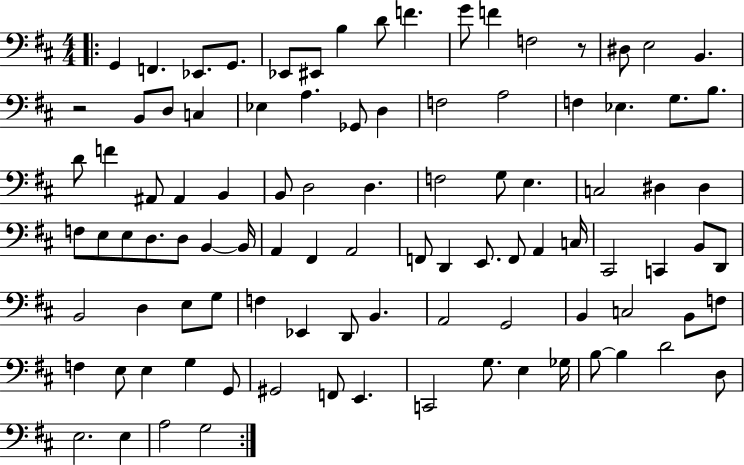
X:1
T:
M:4/4
L:1/8
K:D clef=bass
|: G,,2 =F,,3 _E,,3/2 G,,3/2 | _E,, ^E,, B,2 D =F3 | G =F2 =F,4 z | ^D, E,4 B,,3 |
z4 B,, D, =C,2 | _E,2 A,3 _G,, D,2 | =F,4 A,4 | =F,2 _E,3 G,3/2 B,3/2 |
D =F2 ^A,, ^A,,2 B,,2 | B,, D,4 D,3 | =F,4 G, E,3 | =C,4 ^D,2 ^D,2 |
=F, E, E, D,3/2 D, B,,2- B,,/2 | A,,2 F,,2 A,,4 | =F,, D,,2 E,,3/2 =F,, A,,2 =C,/2 | C,,4 =C,,2 B,, D,, |
B,,4 D,2 E, G, | =F,2 _E,,2 D,, B,,3 | A,,4 G,,4 | B,,2 =C,4 B,, =F, |
=F,2 E, E,2 G,2 G,, | ^G,,4 =F,, E,,3 | =C,,4 G,3/2 E,2 _G,/2 | B,- B,2 D4 D, |
E,6 E,2 | A,4 G,4 :|